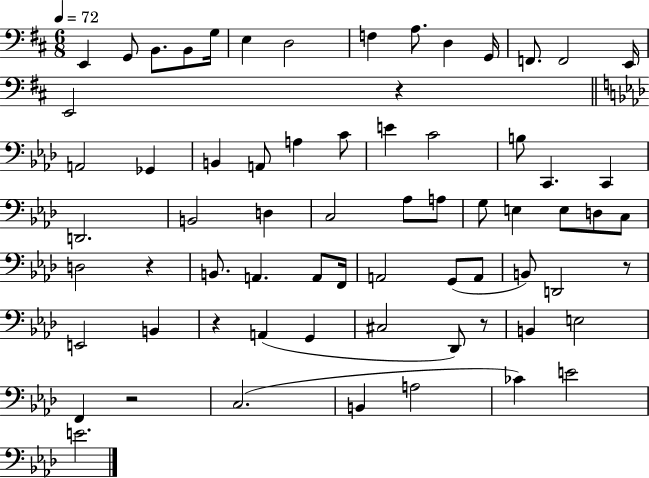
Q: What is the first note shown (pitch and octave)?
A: E2